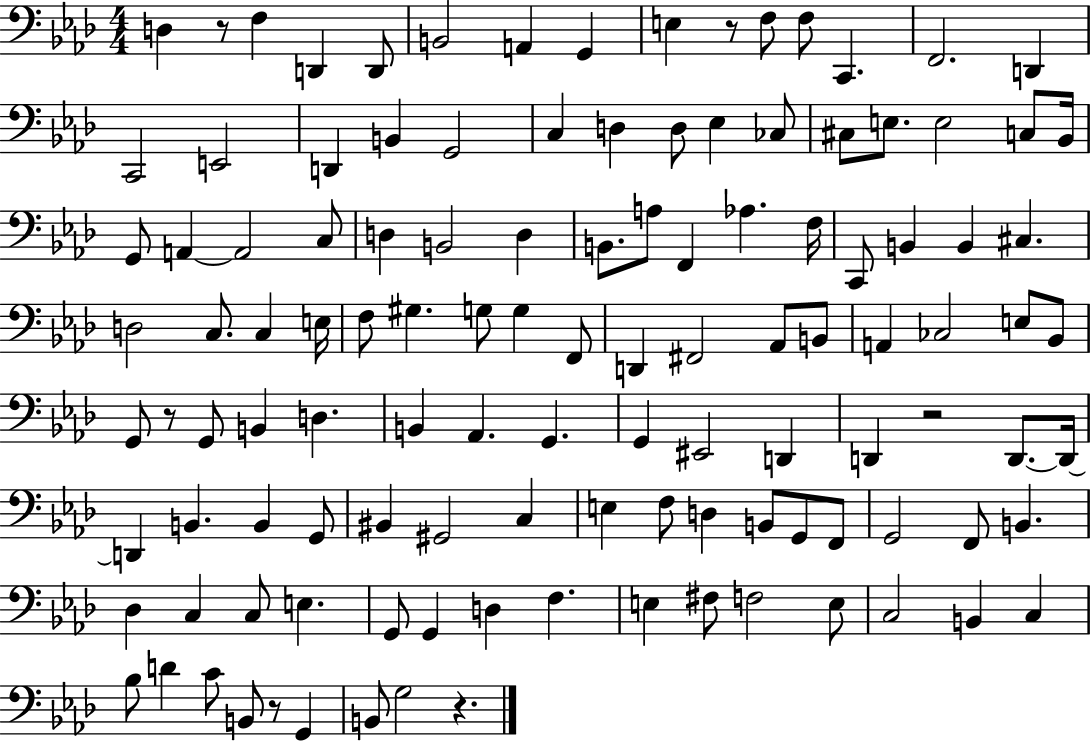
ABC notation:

X:1
T:
M:4/4
L:1/8
K:Ab clef=bass
=D,2 z F,2 =D,,2 =D,, | =B,,4 =A,,2 G,,2 | =E,2 z F, F, C,,3 | F,,6 =D,,2 |
C,,4 =E,,4 | =D,,2 =B,,2 G,,4 | C,2 =D,2 =D, E,2 _C, | ^C, =E,3/2 =E,4 =C, B,,/2 |
G,, =A,,2- =A,,4 C, | =D,2 =B,,4 =D,2 | =B,,3/2 =A, F,,2 _A,3 F,/2 | C,, =B,,2 =B,,2 ^C,3 |
=D,4 C,3/2 C,2 =E,/2 | F, ^G,3 =G, =G,2 F,, | =D,,2 ^F,,4 A,, =B,, | =A,,2 _C,4 =E, B,, |
G,, z G,, =B,,2 =D,3 | =B,,2 A,,3 G,,3 | G,,2 ^E,,4 =D,,2 | =D,,2 z4 =D,,3/2- =D,,/2- |
=D,,2 =B,,3 =B,,2 G,, | ^B,,2 ^G,,4 C,2 | =E,2 F, =D,2 =B,, G,, F,, | G,,4 F,, =B,,3 |
D,2 C,2 C, =E,3 | G,, G,,2 =D,2 F,3 | =E,2 ^F, =F,4 =E, | C,4 =B,,2 C,2 |
B, =D2 C =B,, z G,,2 | =B,, G,4 z3 |]